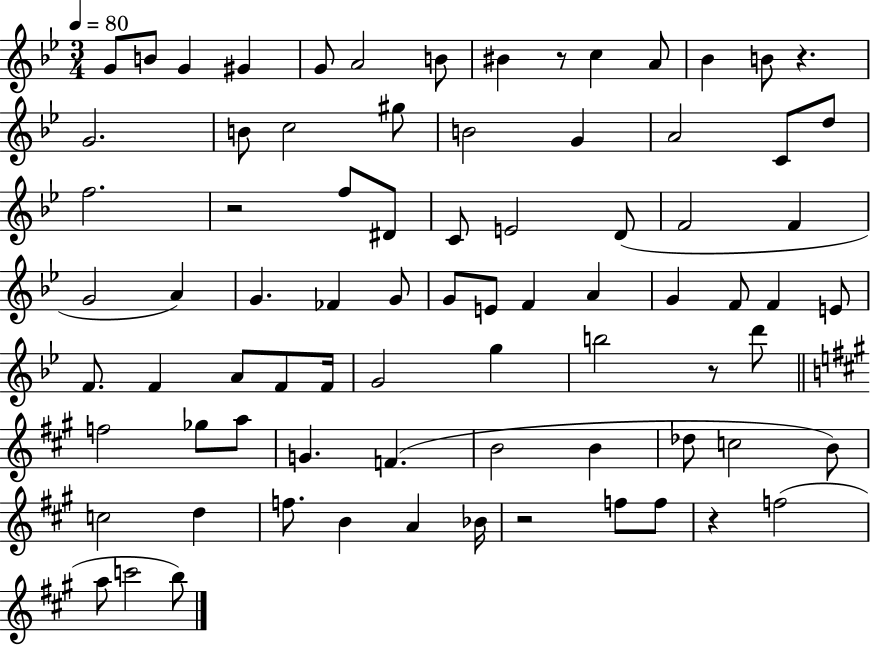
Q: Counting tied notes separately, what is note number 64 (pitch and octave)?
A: F5